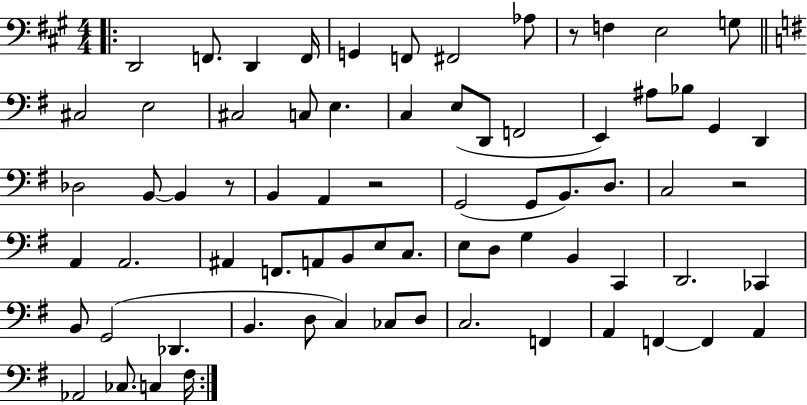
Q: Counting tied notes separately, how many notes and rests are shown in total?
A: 72